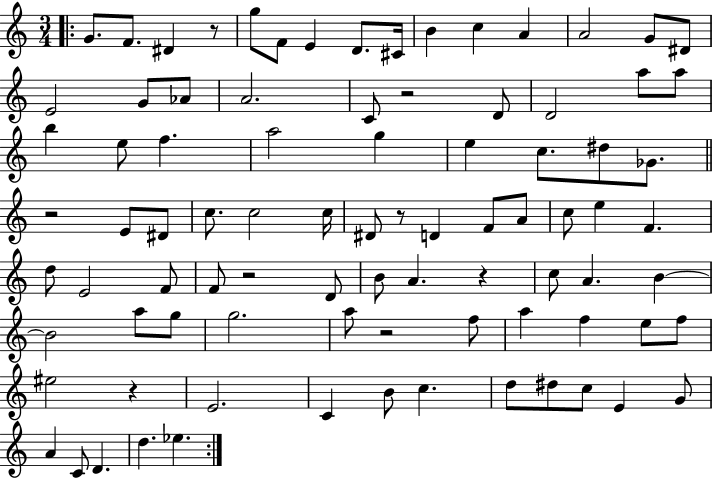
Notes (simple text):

G4/e. F4/e. D#4/q R/e G5/e F4/e E4/q D4/e. C#4/s B4/q C5/q A4/q A4/h G4/e D#4/e E4/h G4/e Ab4/e A4/h. C4/e R/h D4/e D4/h A5/e A5/e B5/q E5/e F5/q. A5/h G5/q E5/q C5/e. D#5/e Gb4/e. R/h E4/e D#4/e C5/e. C5/h C5/s D#4/e R/e D4/q F4/e A4/e C5/e E5/q F4/q. D5/e E4/h F4/e F4/e R/h D4/e B4/e A4/q. R/q C5/e A4/q. B4/q B4/h A5/e G5/e G5/h. A5/e R/h F5/e A5/q F5/q E5/e F5/e E#5/h R/q E4/h. C4/q B4/e C5/q. D5/e D#5/e C5/e E4/q G4/e A4/q C4/e D4/q. D5/q. Eb5/q.